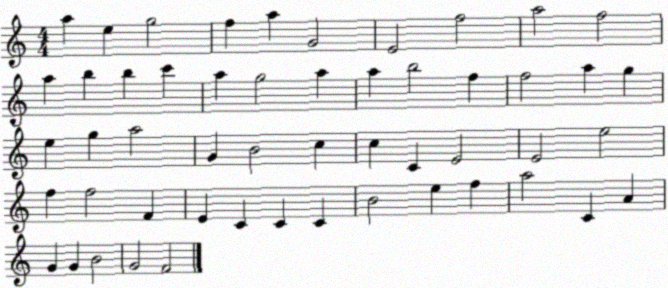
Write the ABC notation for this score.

X:1
T:
M:4/4
L:1/8
K:C
a2 e2 g4 | f2 a2 G4 | E4 f4 | a4 f4 |
a2 b2 b2 c'2 | a2 g4 a2 | a2 b4 f2 | f4 a2 g2 |
e2 g2 a4 | G2 B4 c2 | c2 C2 E4 | E4 e4 |
f2 f4 F2 | E2 C2 C2 C2 | B4 e2 f2 | a4 C2 A2 |
G2 G2 B4 | G4 F4 |]